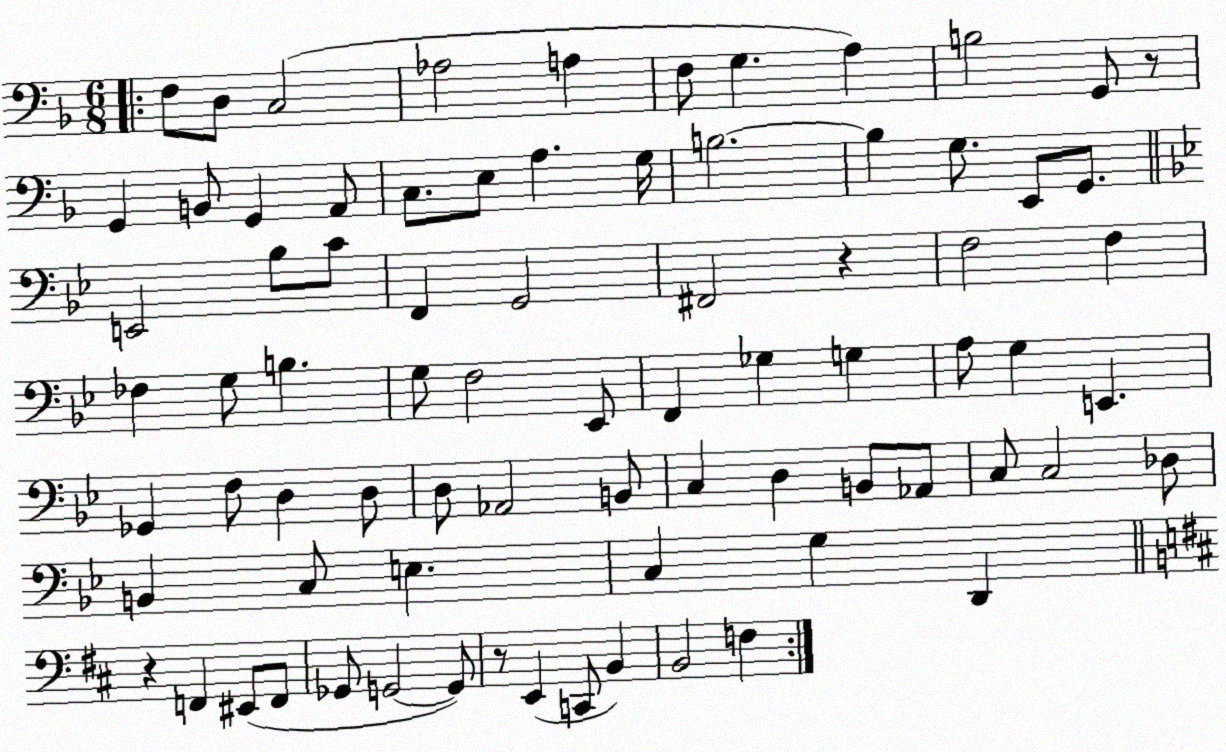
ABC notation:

X:1
T:
M:6/8
L:1/8
K:F clef=bass
|: F, D, (C,4 | _A,4 =A,2 | F, G,3 A,2) | =B,4 G,, z |
G,,2 =B,, G,,2 A,, | C,3/2 E, A,3 G,/2 | =B,6- | =B,2 G,3/2 E,, G,,3/2 ||
K:Bb clef=bass
=E,,4 B, C | F,,2 G,,4 | ^F,,4 z2 | F,4 F,2 |
_F,2 G, =B,3 | G, F,4 E,, | F,,2 _G,2 =G,2 | A, G,2 =E,,3 |
_G,,2 F, D,2 D, | D, _A,,4 =B,, | C,2 D,2 =B,, _A,, | C, C,4 _D, |
=B,,2 C, =E,3 | C,2 G,2 D,,2 ||
K:Bm clef=bass
z2 =F,,2 (^E,, =F,, | _G,, =G,,4- =G,,) | z (E,,2 =C,, B,,2) | B,,4 =F,2 :|